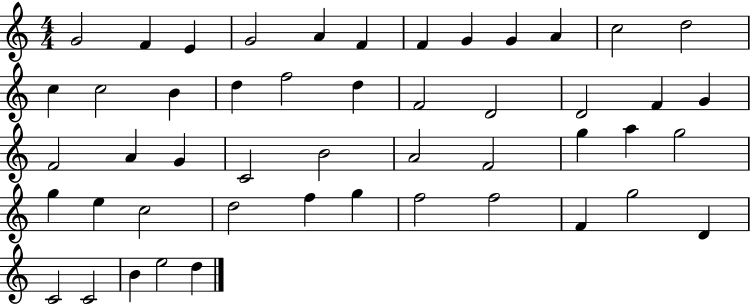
G4/h F4/q E4/q G4/h A4/q F4/q F4/q G4/q G4/q A4/q C5/h D5/h C5/q C5/h B4/q D5/q F5/h D5/q F4/h D4/h D4/h F4/q G4/q F4/h A4/q G4/q C4/h B4/h A4/h F4/h G5/q A5/q G5/h G5/q E5/q C5/h D5/h F5/q G5/q F5/h F5/h F4/q G5/h D4/q C4/h C4/h B4/q E5/h D5/q